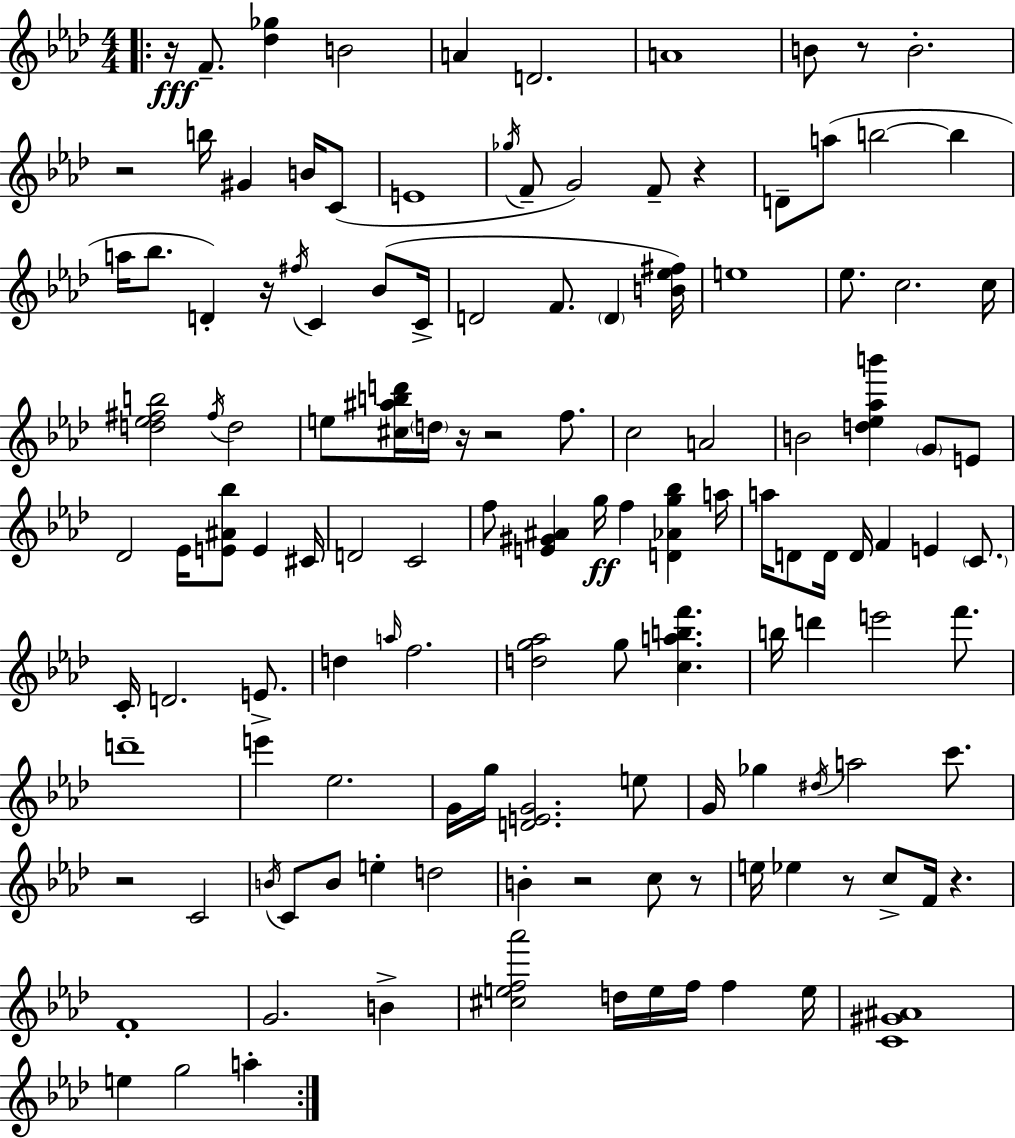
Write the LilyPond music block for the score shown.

{
  \clef treble
  \numericTimeSignature
  \time 4/4
  \key f \minor
  \repeat volta 2 { \bar ".|:" r16\fff f'8.-- <des'' ges''>4 b'2 | a'4 d'2. | a'1 | b'8 r8 b'2.-. | \break r2 b''16 gis'4 b'16 c'8( | e'1 | \acciaccatura { ges''16 } f'8-- g'2) f'8-- r4 | d'8-- a''8( b''2~ b''4 | \break a''16 bes''8. d'4-.) r16 \acciaccatura { fis''16 } c'4 bes'8( c'16-> | d'2 f'8. \parenthesize d'4 <b' ees'' fis''>16) | e''1 | ees''8. c''2. c''16 | \break <d'' ees'' fis'' b''>2 \acciaccatura { fis''16 } d''2 | e''8 <cis'' ais'' b'' d'''>16 \parenthesize d''16 r16 r2 f''8. | c''2 a'2 | b'2 <d'' ees'' aes'' b'''>4 \parenthesize g'8 e'8 | \break des'2 ees'16 <e' ais' bes''>8 e'4 cis'16 | d'2 c'2 | f''8 <e' gis' ais'>4 g''16\ff f''4 <d' aes' g'' bes''>4 a''16 | a''16 d'8 d'16 d'16 f'4 e'4 \parenthesize c'8. | \break c'16-. d'2. e'8.-> | d''4 \grace { a''16 } f''2. | <d'' g'' aes''>2 g''8 <c'' a'' b'' f'''>4. | b''16 d'''4 e'''2 f'''8. | \break d'''1-- | e'''4 ees''2. | g'16 g''16 <d' e' g'>2. e''8 | g'16 ges''4 \acciaccatura { dis''16 } a''2 c'''8. | \break r2 c'2 | \acciaccatura { b'16 } c'8 b'8 e''4-. d''2 | b'4-. r2 c''8 r8 | e''16 ees''4 r8 c''8-> f'16 r4. | \break f'1-. | g'2. b'4-> | <cis'' e'' f'' aes'''>2 d''16 e''16 f''16 f''4 e''16 | <c' gis' ais'>1 | \break e''4 g''2 a''4-. | }
}